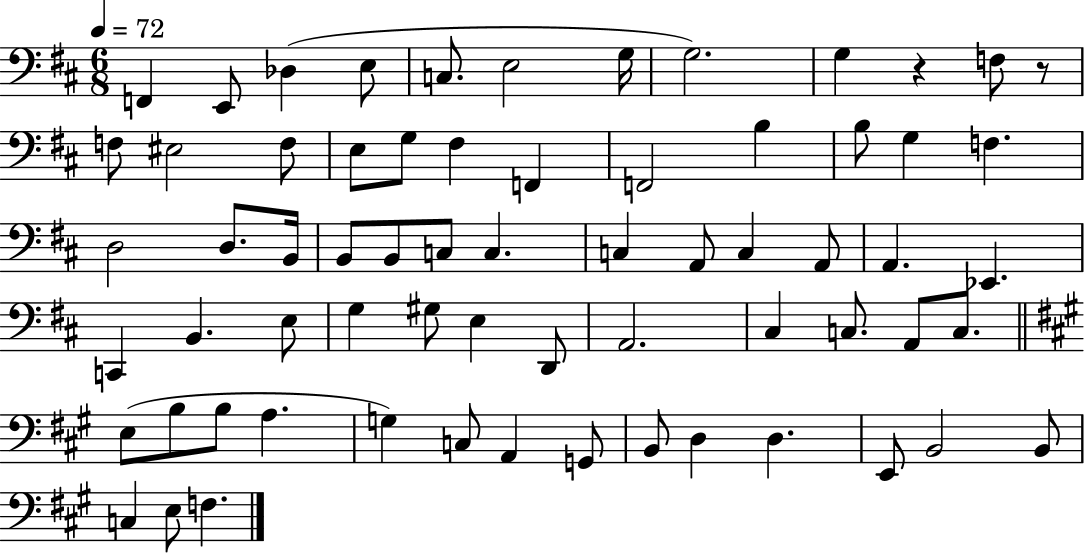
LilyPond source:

{
  \clef bass
  \numericTimeSignature
  \time 6/8
  \key d \major
  \tempo 4 = 72
  f,4 e,8 des4( e8 | c8. e2 g16 | g2.) | g4 r4 f8 r8 | \break f8 eis2 f8 | e8 g8 fis4 f,4 | f,2 b4 | b8 g4 f4. | \break d2 d8. b,16 | b,8 b,8 c8 c4. | c4 a,8 c4 a,8 | a,4. ees,4. | \break c,4 b,4. e8 | g4 gis8 e4 d,8 | a,2. | cis4 c8. a,8 c8. | \break \bar "||" \break \key a \major e8( b8 b8 a4. | g4) c8 a,4 g,8 | b,8 d4 d4. | e,8 b,2 b,8 | \break c4 e8 f4. | \bar "|."
}